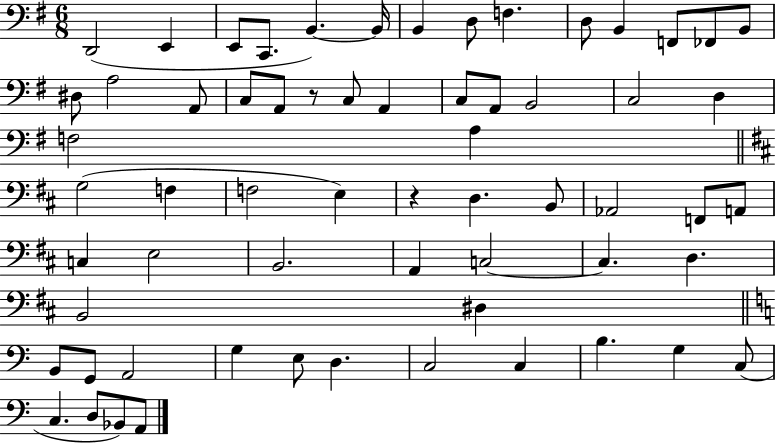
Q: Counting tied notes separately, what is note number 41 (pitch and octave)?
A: A2